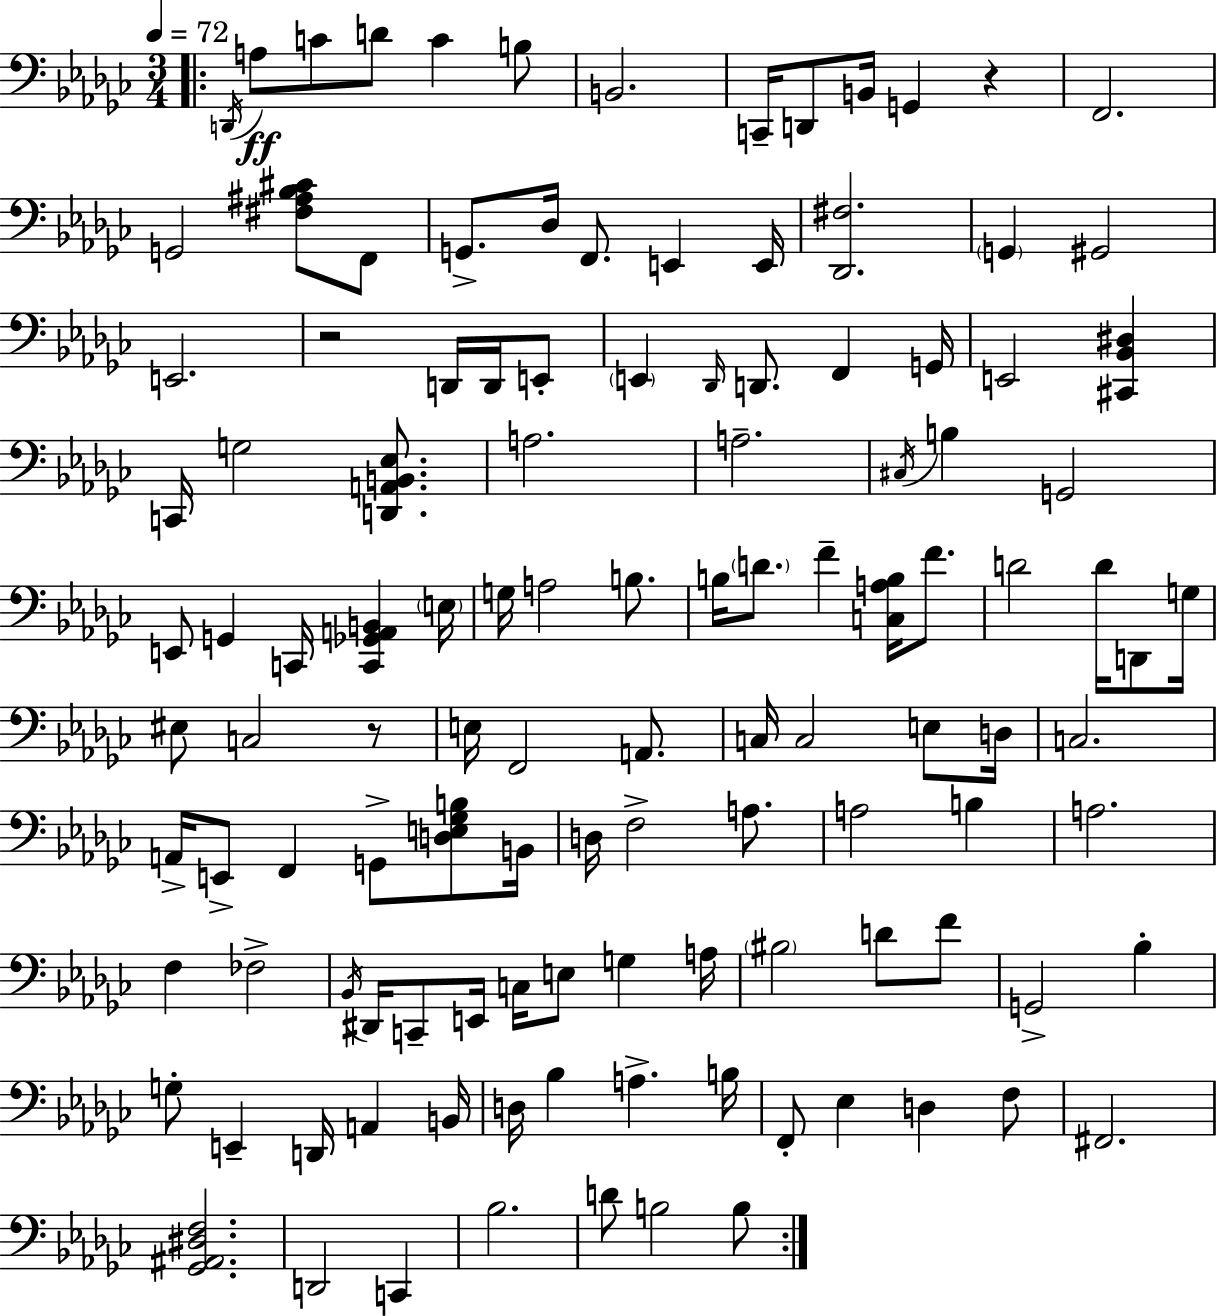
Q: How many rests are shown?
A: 3